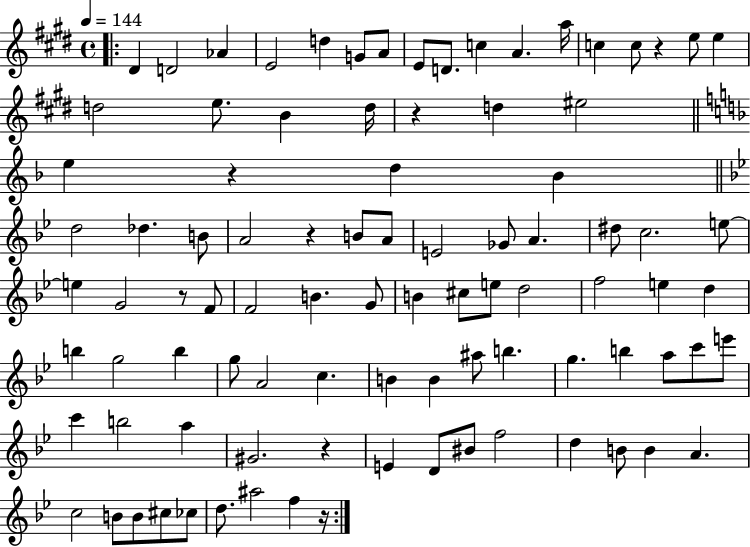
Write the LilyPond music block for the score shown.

{
  \clef treble
  \time 4/4
  \defaultTimeSignature
  \key e \major
  \tempo 4 = 144
  \repeat volta 2 { \bar ".|:" dis'4 d'2 aes'4 | e'2 d''4 g'8 a'8 | e'8 d'8. c''4 a'4. a''16 | c''4 c''8 r4 e''8 e''4 | \break d''2 e''8. b'4 d''16 | r4 d''4 eis''2 | \bar "||" \break \key f \major e''4 r4 d''4 bes'4 | \bar "||" \break \key bes \major d''2 des''4. b'8 | a'2 r4 b'8 a'8 | e'2 ges'8 a'4. | dis''8 c''2. e''8~ | \break e''4 g'2 r8 f'8 | f'2 b'4. g'8 | b'4 cis''8 e''8 d''2 | f''2 e''4 d''4 | \break b''4 g''2 b''4 | g''8 a'2 c''4. | b'4 b'4 ais''8 b''4. | g''4. b''4 a''8 c'''8 e'''8 | \break c'''4 b''2 a''4 | gis'2. r4 | e'4 d'8 bis'8 f''2 | d''4 b'8 b'4 a'4. | \break c''2 b'8 b'8 cis''8 ces''8 | d''8. ais''2 f''4 r16 | }
}